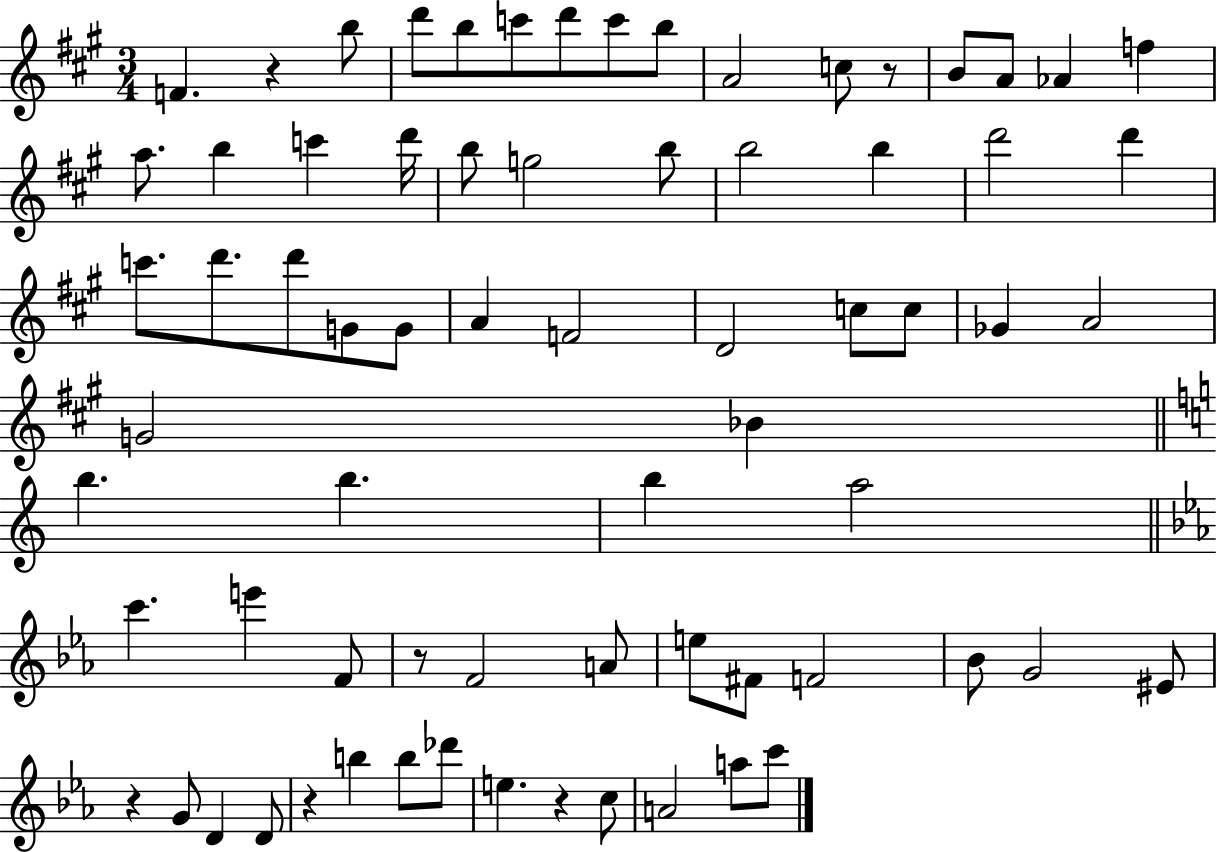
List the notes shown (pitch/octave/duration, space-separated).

F4/q. R/q B5/e D6/e B5/e C6/e D6/e C6/e B5/e A4/h C5/e R/e B4/e A4/e Ab4/q F5/q A5/e. B5/q C6/q D6/s B5/e G5/h B5/e B5/h B5/q D6/h D6/q C6/e. D6/e. D6/e G4/e G4/e A4/q F4/h D4/h C5/e C5/e Gb4/q A4/h G4/h Bb4/q B5/q. B5/q. B5/q A5/h C6/q. E6/q F4/e R/e F4/h A4/e E5/e F#4/e F4/h Bb4/e G4/h E#4/e R/q G4/e D4/q D4/e R/q B5/q B5/e Db6/e E5/q. R/q C5/e A4/h A5/e C6/e